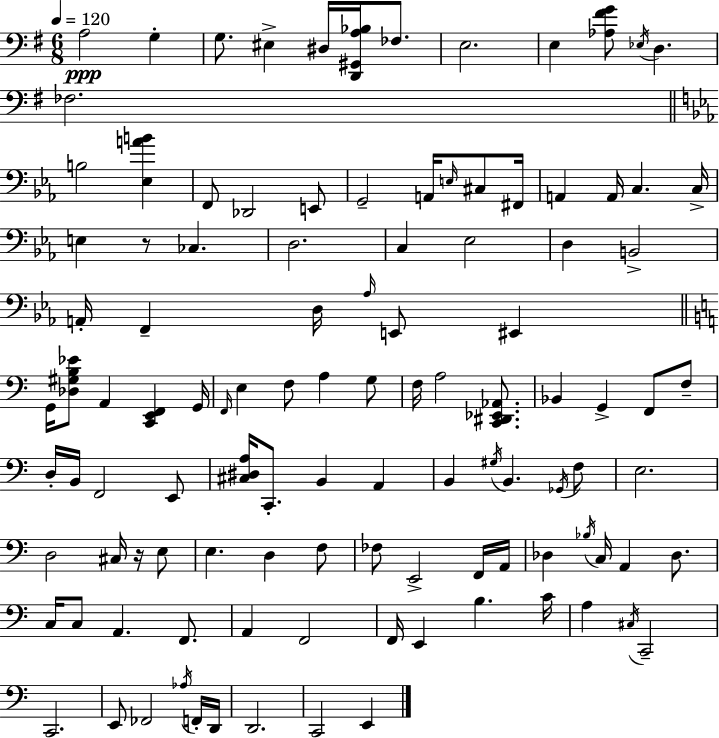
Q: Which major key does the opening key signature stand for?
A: G major